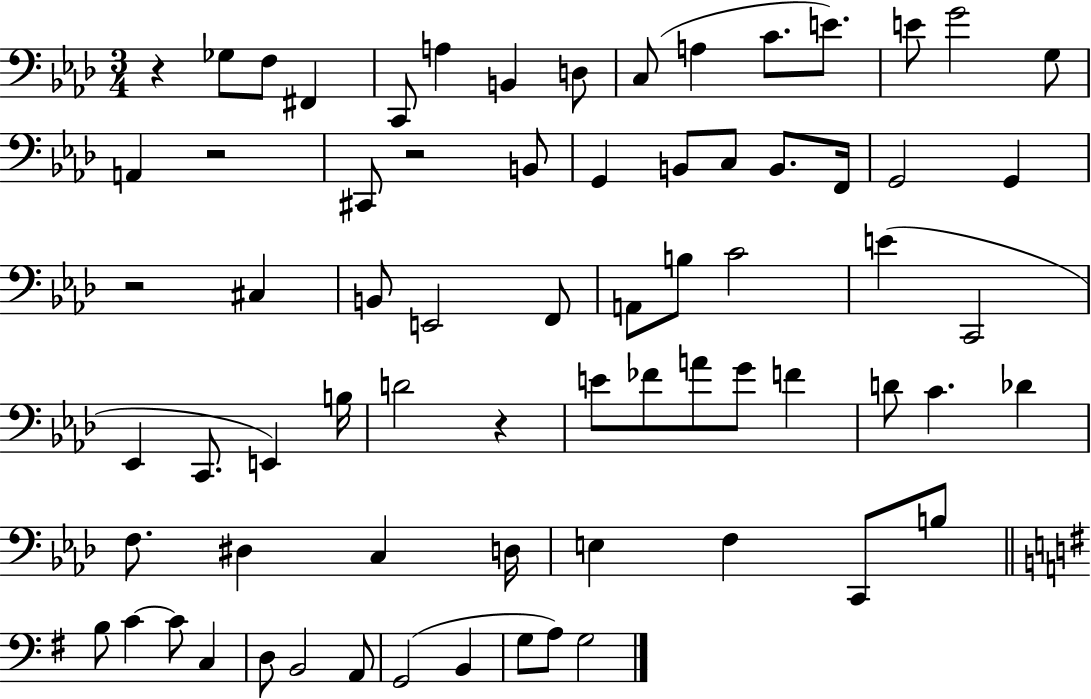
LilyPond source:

{
  \clef bass
  \numericTimeSignature
  \time 3/4
  \key aes \major
  r4 ges8 f8 fis,4 | c,8 a4 b,4 d8 | c8( a4 c'8. e'8.) | e'8 g'2 g8 | \break a,4 r2 | cis,8 r2 b,8 | g,4 b,8 c8 b,8. f,16 | g,2 g,4 | \break r2 cis4 | b,8 e,2 f,8 | a,8 b8 c'2 | e'4( c,2 | \break ees,4 c,8. e,4) b16 | d'2 r4 | e'8 fes'8 a'8 g'8 f'4 | d'8 c'4. des'4 | \break f8. dis4 c4 d16 | e4 f4 c,8 b8 | \bar "||" \break \key e \minor b8 c'4~ c'8 c4 | d8 b,2 a,8 | g,2( b,4 | g8 a8) g2 | \break \bar "|."
}